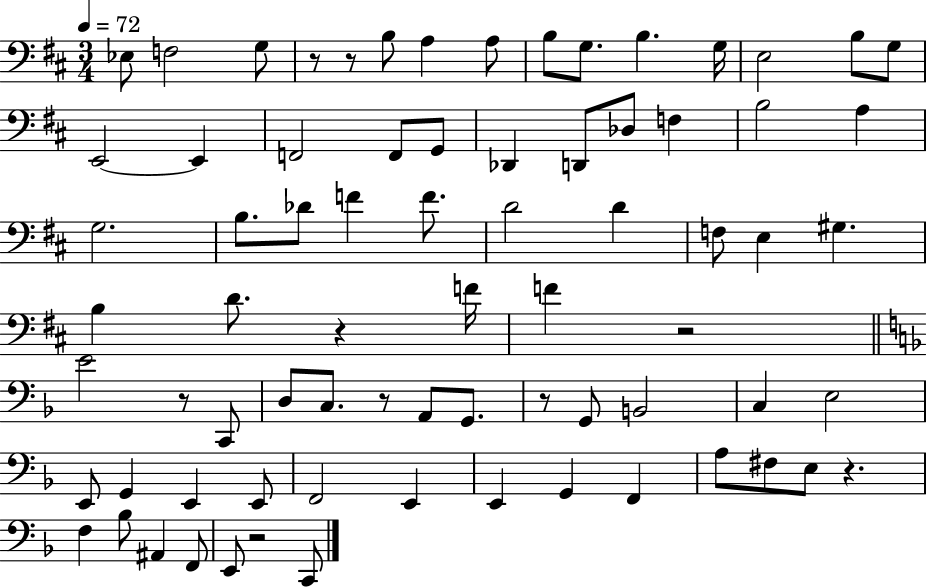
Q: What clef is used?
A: bass